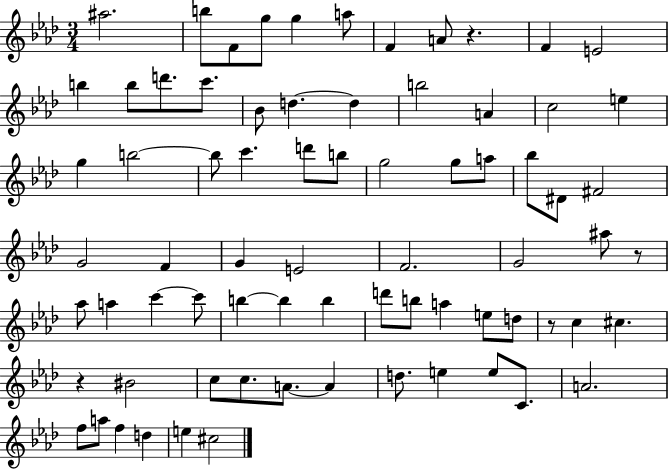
A#5/h. B5/e F4/e G5/e G5/q A5/e F4/q A4/e R/q. F4/q E4/h B5/q B5/e D6/e. C6/e. Bb4/e D5/q. D5/q B5/h A4/q C5/h E5/q G5/q B5/h B5/e C6/q. D6/e B5/e G5/h G5/e A5/e Bb5/e D#4/e F#4/h G4/h F4/q G4/q E4/h F4/h. G4/h A#5/e R/e Ab5/e A5/q C6/q C6/e B5/q B5/q B5/q D6/e B5/e A5/q E5/e D5/e R/e C5/q C#5/q. R/q B#4/h C5/e C5/e. A4/e. A4/q D5/e. E5/q E5/e C4/e. A4/h. F5/e A5/e F5/q D5/q E5/q C#5/h